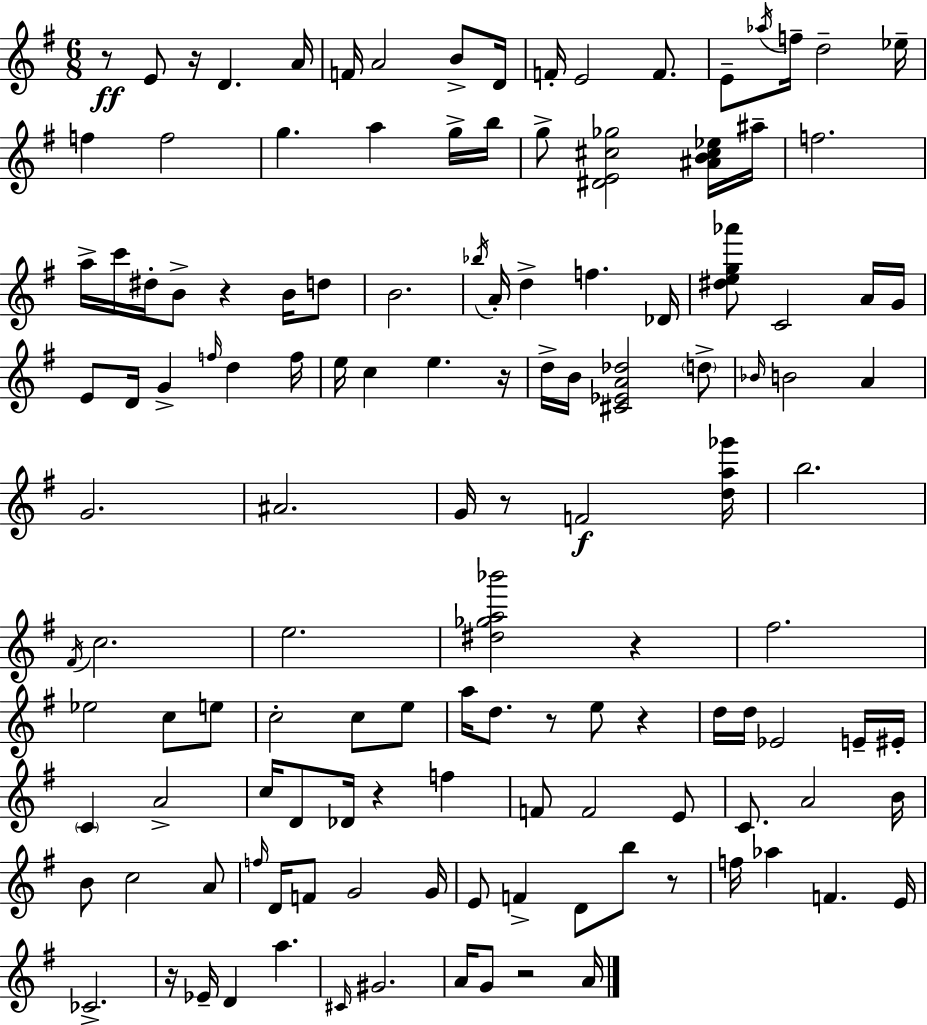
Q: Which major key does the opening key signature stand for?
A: G major